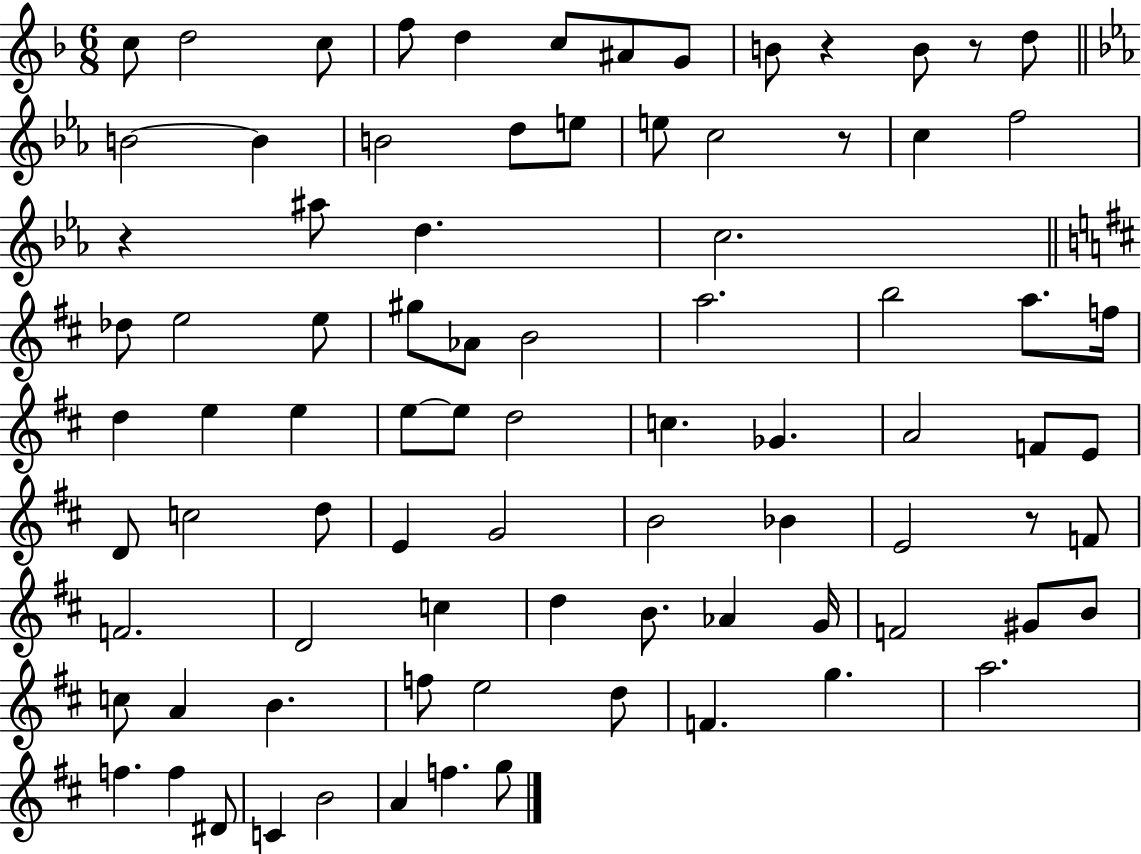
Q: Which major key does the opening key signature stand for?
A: F major